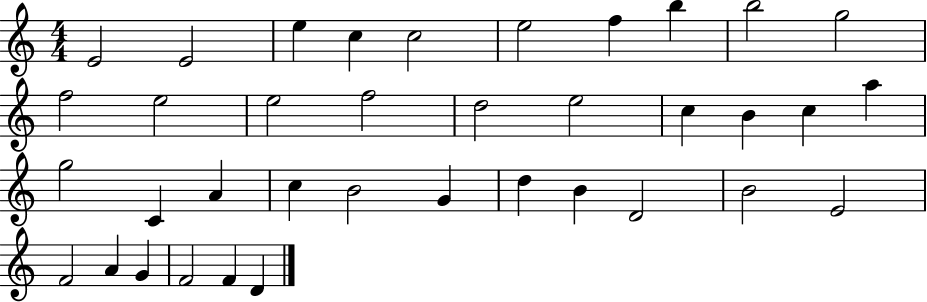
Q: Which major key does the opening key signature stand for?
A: C major